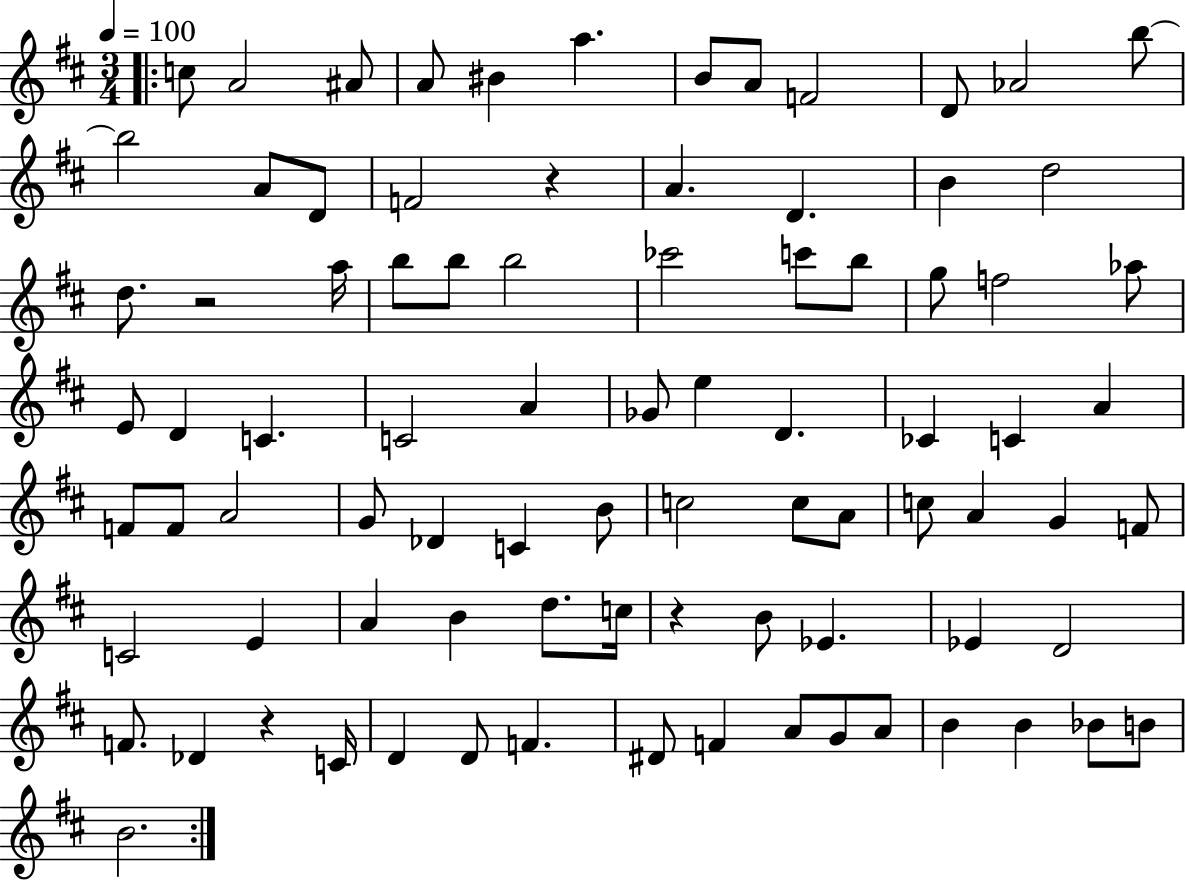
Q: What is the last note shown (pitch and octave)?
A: B4